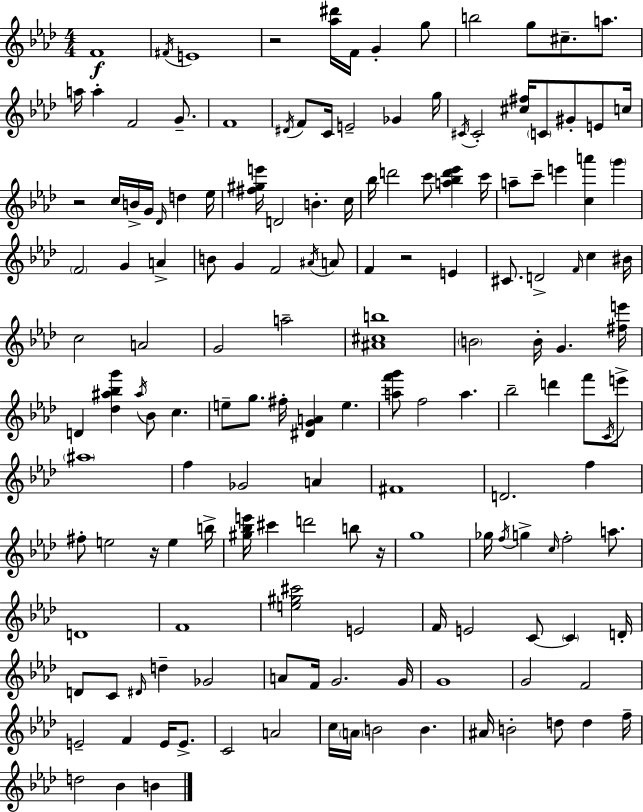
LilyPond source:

{
  \clef treble
  \numericTimeSignature
  \time 4/4
  \key aes \major
  f'1\f | \acciaccatura { fis'16 } e'1 | r2 <aes'' dis'''>16 f'16 g'4-. g''8 | b''2 g''8 cis''8.-- a''8. | \break a''16 a''4-. f'2 g'8.-- | f'1 | \acciaccatura { dis'16 } f'8 c'16 e'2-- ges'4 g''16 | \acciaccatura { cis'16 } cis'2-. <cis'' fis''>16 \parenthesize c'8 gis'8-. e'8 c''16 | \break r2 c''16 b'16-> g'16 \grace { des'16 } d''4 ees''16 | <fis'' gis'' e'''>16 d'2 b'4.-. c''16 | bes''16 d'''2 c'''8 <a'' bes'' d''' ees'''>4 c'''16 | a''8-- c'''8-- e'''4 <c'' a'''>4 \parenthesize g'''4 | \break \parenthesize f'2 g'4 a'4-> | b'8 g'4 f'2 \acciaccatura { ais'16 } a'8 | f'4 r2 e'4 | cis'8. d'2-> \grace { f'16 } c''4 bis'16 | \break c''2 a'2 | g'2 a''2-- | <ais' cis'' b''>1 | \parenthesize b'2 b'16-. g'4. <fis'' e'''>16 | \break d'4 <des'' ais'' bes'' g'''>4 \acciaccatura { ais''16 } bes'8 c''4. | e''8-- g''8. fis''16-. <dis' g' a'>4 e''4. | <a'' f''' g'''>8 f''2 a''4. | bes''2-- d'''4 f'''8 \acciaccatura { c'16 } e'''8-> | \break \parenthesize ais''1 | f''4 ges'2 a'4 | fis'1 | d'2. f''4 | \break fis''8-. e''2 r16 e''4 b''16-> | <gis'' bes'' e'''>16 cis'''4 d'''2 b''8 r16 | g''1 | ges''16 \acciaccatura { f''16 } g''4-> \grace { c''16 } f''2-. a''8. | \break d'1 | f'1 | <e'' gis'' cis'''>2 e'2 | f'16 e'2 c'8~ \parenthesize c'4 d'16-. | \break d'8 c'8 \grace { dis'16 } d''4-- ges'2 | a'8 f'16 g'2. g'16 | g'1 | g'2 f'2 | \break e'2-- f'4 e'16 e'8.-> | c'2 a'2 | c''16 \parenthesize a'16 b'2 b'4. | ais'16 b'2-. d''8 d''4 f''16-- | \break d''2 bes'4 b'4 | \bar "|."
}